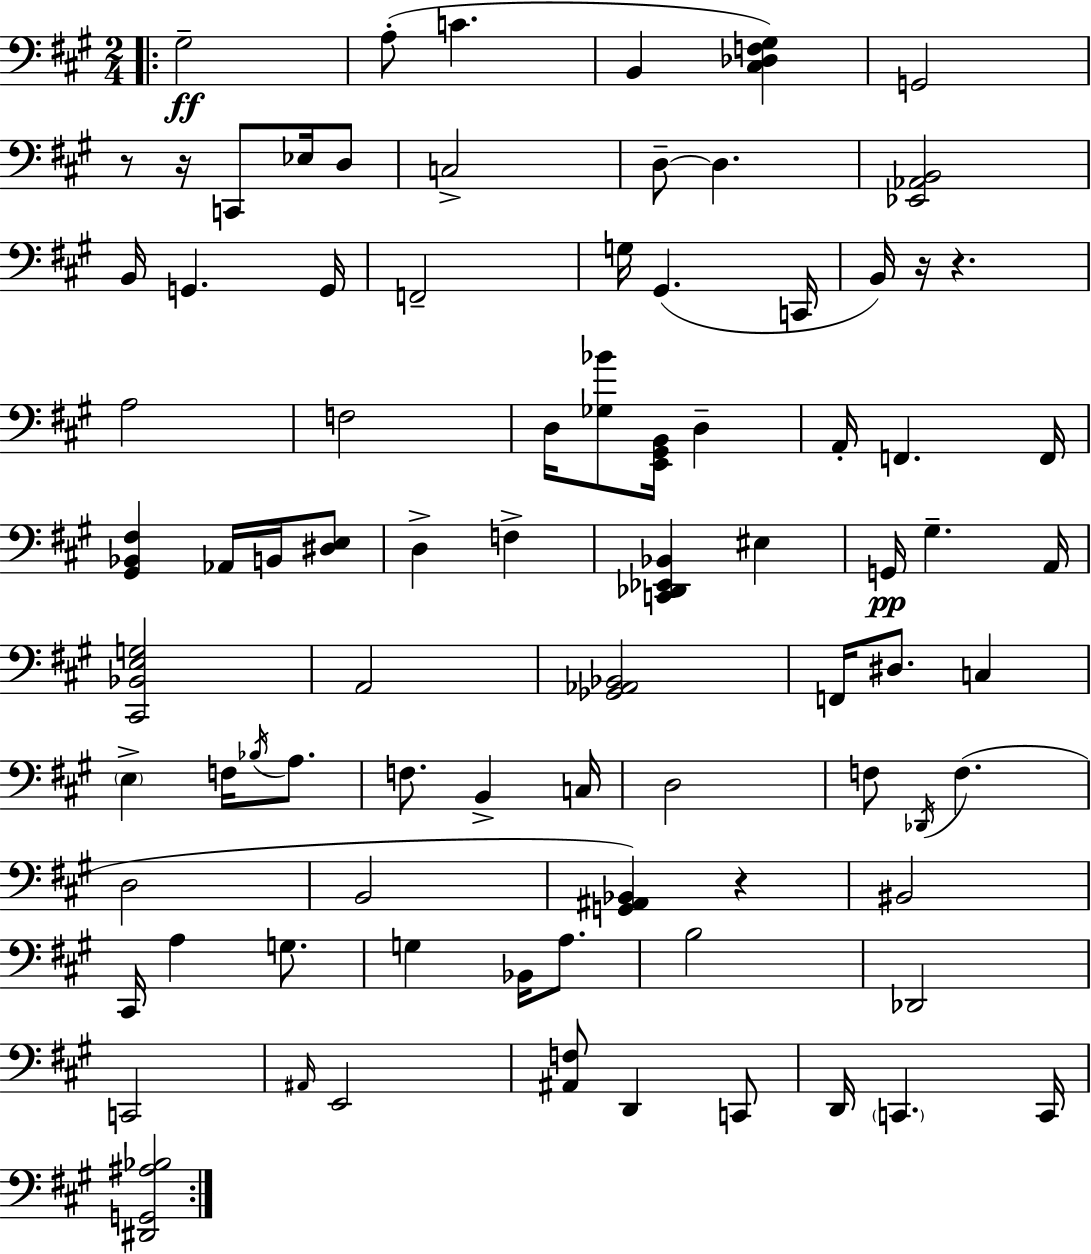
G#3/h A3/e C4/q. B2/q [C#3,Db3,F3,G#3]/q G2/h R/e R/s C2/e Eb3/s D3/e C3/h D3/e D3/q. [Eb2,Ab2,B2]/h B2/s G2/q. G2/s F2/h G3/s G#2/q. C2/s B2/s R/s R/q. A3/h F3/h D3/s [Gb3,Bb4]/e [E2,G#2,B2]/s D3/q A2/s F2/q. F2/s [G#2,Bb2,F#3]/q Ab2/s B2/s [D#3,E3]/e D3/q F3/q [C2,Db2,Eb2,Bb2]/q E#3/q G2/s G#3/q. A2/s [C#2,Bb2,E3,G3]/h A2/h [Gb2,Ab2,Bb2]/h F2/s D#3/e. C3/q E3/q F3/s {Bb3/s} A3/e. F3/e. B2/q C3/s D3/h F3/e {Db2/s} F3/q. D3/h B2/h [G2,A#2,Bb2]/q R/q B#2/h C#2/s A3/q G3/e. G3/q Bb2/s A3/e. B3/h Db2/h C2/h {A#2/s} E2/h [A#2,F3]/e D2/q C2/e D2/s C2/q. C2/s [D#2,G2,A#3,Bb3]/h